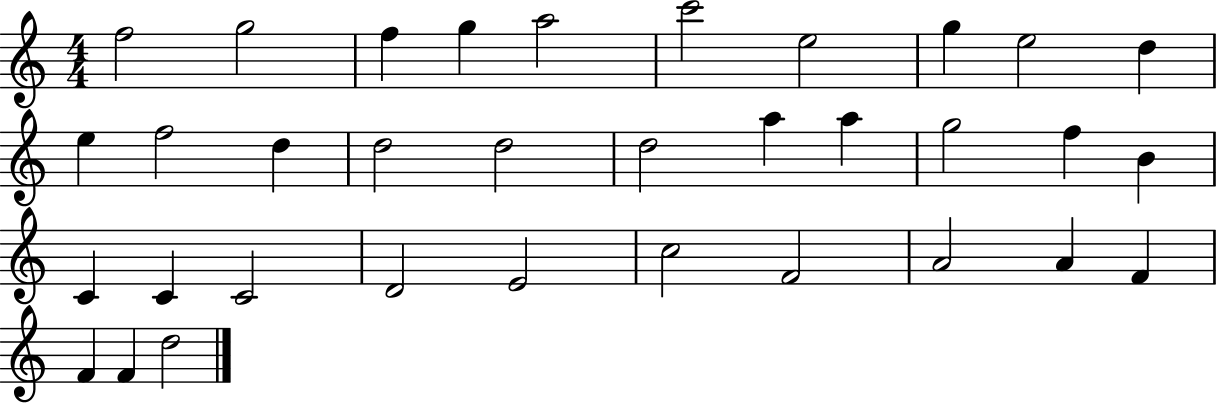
F5/h G5/h F5/q G5/q A5/h C6/h E5/h G5/q E5/h D5/q E5/q F5/h D5/q D5/h D5/h D5/h A5/q A5/q G5/h F5/q B4/q C4/q C4/q C4/h D4/h E4/h C5/h F4/h A4/h A4/q F4/q F4/q F4/q D5/h